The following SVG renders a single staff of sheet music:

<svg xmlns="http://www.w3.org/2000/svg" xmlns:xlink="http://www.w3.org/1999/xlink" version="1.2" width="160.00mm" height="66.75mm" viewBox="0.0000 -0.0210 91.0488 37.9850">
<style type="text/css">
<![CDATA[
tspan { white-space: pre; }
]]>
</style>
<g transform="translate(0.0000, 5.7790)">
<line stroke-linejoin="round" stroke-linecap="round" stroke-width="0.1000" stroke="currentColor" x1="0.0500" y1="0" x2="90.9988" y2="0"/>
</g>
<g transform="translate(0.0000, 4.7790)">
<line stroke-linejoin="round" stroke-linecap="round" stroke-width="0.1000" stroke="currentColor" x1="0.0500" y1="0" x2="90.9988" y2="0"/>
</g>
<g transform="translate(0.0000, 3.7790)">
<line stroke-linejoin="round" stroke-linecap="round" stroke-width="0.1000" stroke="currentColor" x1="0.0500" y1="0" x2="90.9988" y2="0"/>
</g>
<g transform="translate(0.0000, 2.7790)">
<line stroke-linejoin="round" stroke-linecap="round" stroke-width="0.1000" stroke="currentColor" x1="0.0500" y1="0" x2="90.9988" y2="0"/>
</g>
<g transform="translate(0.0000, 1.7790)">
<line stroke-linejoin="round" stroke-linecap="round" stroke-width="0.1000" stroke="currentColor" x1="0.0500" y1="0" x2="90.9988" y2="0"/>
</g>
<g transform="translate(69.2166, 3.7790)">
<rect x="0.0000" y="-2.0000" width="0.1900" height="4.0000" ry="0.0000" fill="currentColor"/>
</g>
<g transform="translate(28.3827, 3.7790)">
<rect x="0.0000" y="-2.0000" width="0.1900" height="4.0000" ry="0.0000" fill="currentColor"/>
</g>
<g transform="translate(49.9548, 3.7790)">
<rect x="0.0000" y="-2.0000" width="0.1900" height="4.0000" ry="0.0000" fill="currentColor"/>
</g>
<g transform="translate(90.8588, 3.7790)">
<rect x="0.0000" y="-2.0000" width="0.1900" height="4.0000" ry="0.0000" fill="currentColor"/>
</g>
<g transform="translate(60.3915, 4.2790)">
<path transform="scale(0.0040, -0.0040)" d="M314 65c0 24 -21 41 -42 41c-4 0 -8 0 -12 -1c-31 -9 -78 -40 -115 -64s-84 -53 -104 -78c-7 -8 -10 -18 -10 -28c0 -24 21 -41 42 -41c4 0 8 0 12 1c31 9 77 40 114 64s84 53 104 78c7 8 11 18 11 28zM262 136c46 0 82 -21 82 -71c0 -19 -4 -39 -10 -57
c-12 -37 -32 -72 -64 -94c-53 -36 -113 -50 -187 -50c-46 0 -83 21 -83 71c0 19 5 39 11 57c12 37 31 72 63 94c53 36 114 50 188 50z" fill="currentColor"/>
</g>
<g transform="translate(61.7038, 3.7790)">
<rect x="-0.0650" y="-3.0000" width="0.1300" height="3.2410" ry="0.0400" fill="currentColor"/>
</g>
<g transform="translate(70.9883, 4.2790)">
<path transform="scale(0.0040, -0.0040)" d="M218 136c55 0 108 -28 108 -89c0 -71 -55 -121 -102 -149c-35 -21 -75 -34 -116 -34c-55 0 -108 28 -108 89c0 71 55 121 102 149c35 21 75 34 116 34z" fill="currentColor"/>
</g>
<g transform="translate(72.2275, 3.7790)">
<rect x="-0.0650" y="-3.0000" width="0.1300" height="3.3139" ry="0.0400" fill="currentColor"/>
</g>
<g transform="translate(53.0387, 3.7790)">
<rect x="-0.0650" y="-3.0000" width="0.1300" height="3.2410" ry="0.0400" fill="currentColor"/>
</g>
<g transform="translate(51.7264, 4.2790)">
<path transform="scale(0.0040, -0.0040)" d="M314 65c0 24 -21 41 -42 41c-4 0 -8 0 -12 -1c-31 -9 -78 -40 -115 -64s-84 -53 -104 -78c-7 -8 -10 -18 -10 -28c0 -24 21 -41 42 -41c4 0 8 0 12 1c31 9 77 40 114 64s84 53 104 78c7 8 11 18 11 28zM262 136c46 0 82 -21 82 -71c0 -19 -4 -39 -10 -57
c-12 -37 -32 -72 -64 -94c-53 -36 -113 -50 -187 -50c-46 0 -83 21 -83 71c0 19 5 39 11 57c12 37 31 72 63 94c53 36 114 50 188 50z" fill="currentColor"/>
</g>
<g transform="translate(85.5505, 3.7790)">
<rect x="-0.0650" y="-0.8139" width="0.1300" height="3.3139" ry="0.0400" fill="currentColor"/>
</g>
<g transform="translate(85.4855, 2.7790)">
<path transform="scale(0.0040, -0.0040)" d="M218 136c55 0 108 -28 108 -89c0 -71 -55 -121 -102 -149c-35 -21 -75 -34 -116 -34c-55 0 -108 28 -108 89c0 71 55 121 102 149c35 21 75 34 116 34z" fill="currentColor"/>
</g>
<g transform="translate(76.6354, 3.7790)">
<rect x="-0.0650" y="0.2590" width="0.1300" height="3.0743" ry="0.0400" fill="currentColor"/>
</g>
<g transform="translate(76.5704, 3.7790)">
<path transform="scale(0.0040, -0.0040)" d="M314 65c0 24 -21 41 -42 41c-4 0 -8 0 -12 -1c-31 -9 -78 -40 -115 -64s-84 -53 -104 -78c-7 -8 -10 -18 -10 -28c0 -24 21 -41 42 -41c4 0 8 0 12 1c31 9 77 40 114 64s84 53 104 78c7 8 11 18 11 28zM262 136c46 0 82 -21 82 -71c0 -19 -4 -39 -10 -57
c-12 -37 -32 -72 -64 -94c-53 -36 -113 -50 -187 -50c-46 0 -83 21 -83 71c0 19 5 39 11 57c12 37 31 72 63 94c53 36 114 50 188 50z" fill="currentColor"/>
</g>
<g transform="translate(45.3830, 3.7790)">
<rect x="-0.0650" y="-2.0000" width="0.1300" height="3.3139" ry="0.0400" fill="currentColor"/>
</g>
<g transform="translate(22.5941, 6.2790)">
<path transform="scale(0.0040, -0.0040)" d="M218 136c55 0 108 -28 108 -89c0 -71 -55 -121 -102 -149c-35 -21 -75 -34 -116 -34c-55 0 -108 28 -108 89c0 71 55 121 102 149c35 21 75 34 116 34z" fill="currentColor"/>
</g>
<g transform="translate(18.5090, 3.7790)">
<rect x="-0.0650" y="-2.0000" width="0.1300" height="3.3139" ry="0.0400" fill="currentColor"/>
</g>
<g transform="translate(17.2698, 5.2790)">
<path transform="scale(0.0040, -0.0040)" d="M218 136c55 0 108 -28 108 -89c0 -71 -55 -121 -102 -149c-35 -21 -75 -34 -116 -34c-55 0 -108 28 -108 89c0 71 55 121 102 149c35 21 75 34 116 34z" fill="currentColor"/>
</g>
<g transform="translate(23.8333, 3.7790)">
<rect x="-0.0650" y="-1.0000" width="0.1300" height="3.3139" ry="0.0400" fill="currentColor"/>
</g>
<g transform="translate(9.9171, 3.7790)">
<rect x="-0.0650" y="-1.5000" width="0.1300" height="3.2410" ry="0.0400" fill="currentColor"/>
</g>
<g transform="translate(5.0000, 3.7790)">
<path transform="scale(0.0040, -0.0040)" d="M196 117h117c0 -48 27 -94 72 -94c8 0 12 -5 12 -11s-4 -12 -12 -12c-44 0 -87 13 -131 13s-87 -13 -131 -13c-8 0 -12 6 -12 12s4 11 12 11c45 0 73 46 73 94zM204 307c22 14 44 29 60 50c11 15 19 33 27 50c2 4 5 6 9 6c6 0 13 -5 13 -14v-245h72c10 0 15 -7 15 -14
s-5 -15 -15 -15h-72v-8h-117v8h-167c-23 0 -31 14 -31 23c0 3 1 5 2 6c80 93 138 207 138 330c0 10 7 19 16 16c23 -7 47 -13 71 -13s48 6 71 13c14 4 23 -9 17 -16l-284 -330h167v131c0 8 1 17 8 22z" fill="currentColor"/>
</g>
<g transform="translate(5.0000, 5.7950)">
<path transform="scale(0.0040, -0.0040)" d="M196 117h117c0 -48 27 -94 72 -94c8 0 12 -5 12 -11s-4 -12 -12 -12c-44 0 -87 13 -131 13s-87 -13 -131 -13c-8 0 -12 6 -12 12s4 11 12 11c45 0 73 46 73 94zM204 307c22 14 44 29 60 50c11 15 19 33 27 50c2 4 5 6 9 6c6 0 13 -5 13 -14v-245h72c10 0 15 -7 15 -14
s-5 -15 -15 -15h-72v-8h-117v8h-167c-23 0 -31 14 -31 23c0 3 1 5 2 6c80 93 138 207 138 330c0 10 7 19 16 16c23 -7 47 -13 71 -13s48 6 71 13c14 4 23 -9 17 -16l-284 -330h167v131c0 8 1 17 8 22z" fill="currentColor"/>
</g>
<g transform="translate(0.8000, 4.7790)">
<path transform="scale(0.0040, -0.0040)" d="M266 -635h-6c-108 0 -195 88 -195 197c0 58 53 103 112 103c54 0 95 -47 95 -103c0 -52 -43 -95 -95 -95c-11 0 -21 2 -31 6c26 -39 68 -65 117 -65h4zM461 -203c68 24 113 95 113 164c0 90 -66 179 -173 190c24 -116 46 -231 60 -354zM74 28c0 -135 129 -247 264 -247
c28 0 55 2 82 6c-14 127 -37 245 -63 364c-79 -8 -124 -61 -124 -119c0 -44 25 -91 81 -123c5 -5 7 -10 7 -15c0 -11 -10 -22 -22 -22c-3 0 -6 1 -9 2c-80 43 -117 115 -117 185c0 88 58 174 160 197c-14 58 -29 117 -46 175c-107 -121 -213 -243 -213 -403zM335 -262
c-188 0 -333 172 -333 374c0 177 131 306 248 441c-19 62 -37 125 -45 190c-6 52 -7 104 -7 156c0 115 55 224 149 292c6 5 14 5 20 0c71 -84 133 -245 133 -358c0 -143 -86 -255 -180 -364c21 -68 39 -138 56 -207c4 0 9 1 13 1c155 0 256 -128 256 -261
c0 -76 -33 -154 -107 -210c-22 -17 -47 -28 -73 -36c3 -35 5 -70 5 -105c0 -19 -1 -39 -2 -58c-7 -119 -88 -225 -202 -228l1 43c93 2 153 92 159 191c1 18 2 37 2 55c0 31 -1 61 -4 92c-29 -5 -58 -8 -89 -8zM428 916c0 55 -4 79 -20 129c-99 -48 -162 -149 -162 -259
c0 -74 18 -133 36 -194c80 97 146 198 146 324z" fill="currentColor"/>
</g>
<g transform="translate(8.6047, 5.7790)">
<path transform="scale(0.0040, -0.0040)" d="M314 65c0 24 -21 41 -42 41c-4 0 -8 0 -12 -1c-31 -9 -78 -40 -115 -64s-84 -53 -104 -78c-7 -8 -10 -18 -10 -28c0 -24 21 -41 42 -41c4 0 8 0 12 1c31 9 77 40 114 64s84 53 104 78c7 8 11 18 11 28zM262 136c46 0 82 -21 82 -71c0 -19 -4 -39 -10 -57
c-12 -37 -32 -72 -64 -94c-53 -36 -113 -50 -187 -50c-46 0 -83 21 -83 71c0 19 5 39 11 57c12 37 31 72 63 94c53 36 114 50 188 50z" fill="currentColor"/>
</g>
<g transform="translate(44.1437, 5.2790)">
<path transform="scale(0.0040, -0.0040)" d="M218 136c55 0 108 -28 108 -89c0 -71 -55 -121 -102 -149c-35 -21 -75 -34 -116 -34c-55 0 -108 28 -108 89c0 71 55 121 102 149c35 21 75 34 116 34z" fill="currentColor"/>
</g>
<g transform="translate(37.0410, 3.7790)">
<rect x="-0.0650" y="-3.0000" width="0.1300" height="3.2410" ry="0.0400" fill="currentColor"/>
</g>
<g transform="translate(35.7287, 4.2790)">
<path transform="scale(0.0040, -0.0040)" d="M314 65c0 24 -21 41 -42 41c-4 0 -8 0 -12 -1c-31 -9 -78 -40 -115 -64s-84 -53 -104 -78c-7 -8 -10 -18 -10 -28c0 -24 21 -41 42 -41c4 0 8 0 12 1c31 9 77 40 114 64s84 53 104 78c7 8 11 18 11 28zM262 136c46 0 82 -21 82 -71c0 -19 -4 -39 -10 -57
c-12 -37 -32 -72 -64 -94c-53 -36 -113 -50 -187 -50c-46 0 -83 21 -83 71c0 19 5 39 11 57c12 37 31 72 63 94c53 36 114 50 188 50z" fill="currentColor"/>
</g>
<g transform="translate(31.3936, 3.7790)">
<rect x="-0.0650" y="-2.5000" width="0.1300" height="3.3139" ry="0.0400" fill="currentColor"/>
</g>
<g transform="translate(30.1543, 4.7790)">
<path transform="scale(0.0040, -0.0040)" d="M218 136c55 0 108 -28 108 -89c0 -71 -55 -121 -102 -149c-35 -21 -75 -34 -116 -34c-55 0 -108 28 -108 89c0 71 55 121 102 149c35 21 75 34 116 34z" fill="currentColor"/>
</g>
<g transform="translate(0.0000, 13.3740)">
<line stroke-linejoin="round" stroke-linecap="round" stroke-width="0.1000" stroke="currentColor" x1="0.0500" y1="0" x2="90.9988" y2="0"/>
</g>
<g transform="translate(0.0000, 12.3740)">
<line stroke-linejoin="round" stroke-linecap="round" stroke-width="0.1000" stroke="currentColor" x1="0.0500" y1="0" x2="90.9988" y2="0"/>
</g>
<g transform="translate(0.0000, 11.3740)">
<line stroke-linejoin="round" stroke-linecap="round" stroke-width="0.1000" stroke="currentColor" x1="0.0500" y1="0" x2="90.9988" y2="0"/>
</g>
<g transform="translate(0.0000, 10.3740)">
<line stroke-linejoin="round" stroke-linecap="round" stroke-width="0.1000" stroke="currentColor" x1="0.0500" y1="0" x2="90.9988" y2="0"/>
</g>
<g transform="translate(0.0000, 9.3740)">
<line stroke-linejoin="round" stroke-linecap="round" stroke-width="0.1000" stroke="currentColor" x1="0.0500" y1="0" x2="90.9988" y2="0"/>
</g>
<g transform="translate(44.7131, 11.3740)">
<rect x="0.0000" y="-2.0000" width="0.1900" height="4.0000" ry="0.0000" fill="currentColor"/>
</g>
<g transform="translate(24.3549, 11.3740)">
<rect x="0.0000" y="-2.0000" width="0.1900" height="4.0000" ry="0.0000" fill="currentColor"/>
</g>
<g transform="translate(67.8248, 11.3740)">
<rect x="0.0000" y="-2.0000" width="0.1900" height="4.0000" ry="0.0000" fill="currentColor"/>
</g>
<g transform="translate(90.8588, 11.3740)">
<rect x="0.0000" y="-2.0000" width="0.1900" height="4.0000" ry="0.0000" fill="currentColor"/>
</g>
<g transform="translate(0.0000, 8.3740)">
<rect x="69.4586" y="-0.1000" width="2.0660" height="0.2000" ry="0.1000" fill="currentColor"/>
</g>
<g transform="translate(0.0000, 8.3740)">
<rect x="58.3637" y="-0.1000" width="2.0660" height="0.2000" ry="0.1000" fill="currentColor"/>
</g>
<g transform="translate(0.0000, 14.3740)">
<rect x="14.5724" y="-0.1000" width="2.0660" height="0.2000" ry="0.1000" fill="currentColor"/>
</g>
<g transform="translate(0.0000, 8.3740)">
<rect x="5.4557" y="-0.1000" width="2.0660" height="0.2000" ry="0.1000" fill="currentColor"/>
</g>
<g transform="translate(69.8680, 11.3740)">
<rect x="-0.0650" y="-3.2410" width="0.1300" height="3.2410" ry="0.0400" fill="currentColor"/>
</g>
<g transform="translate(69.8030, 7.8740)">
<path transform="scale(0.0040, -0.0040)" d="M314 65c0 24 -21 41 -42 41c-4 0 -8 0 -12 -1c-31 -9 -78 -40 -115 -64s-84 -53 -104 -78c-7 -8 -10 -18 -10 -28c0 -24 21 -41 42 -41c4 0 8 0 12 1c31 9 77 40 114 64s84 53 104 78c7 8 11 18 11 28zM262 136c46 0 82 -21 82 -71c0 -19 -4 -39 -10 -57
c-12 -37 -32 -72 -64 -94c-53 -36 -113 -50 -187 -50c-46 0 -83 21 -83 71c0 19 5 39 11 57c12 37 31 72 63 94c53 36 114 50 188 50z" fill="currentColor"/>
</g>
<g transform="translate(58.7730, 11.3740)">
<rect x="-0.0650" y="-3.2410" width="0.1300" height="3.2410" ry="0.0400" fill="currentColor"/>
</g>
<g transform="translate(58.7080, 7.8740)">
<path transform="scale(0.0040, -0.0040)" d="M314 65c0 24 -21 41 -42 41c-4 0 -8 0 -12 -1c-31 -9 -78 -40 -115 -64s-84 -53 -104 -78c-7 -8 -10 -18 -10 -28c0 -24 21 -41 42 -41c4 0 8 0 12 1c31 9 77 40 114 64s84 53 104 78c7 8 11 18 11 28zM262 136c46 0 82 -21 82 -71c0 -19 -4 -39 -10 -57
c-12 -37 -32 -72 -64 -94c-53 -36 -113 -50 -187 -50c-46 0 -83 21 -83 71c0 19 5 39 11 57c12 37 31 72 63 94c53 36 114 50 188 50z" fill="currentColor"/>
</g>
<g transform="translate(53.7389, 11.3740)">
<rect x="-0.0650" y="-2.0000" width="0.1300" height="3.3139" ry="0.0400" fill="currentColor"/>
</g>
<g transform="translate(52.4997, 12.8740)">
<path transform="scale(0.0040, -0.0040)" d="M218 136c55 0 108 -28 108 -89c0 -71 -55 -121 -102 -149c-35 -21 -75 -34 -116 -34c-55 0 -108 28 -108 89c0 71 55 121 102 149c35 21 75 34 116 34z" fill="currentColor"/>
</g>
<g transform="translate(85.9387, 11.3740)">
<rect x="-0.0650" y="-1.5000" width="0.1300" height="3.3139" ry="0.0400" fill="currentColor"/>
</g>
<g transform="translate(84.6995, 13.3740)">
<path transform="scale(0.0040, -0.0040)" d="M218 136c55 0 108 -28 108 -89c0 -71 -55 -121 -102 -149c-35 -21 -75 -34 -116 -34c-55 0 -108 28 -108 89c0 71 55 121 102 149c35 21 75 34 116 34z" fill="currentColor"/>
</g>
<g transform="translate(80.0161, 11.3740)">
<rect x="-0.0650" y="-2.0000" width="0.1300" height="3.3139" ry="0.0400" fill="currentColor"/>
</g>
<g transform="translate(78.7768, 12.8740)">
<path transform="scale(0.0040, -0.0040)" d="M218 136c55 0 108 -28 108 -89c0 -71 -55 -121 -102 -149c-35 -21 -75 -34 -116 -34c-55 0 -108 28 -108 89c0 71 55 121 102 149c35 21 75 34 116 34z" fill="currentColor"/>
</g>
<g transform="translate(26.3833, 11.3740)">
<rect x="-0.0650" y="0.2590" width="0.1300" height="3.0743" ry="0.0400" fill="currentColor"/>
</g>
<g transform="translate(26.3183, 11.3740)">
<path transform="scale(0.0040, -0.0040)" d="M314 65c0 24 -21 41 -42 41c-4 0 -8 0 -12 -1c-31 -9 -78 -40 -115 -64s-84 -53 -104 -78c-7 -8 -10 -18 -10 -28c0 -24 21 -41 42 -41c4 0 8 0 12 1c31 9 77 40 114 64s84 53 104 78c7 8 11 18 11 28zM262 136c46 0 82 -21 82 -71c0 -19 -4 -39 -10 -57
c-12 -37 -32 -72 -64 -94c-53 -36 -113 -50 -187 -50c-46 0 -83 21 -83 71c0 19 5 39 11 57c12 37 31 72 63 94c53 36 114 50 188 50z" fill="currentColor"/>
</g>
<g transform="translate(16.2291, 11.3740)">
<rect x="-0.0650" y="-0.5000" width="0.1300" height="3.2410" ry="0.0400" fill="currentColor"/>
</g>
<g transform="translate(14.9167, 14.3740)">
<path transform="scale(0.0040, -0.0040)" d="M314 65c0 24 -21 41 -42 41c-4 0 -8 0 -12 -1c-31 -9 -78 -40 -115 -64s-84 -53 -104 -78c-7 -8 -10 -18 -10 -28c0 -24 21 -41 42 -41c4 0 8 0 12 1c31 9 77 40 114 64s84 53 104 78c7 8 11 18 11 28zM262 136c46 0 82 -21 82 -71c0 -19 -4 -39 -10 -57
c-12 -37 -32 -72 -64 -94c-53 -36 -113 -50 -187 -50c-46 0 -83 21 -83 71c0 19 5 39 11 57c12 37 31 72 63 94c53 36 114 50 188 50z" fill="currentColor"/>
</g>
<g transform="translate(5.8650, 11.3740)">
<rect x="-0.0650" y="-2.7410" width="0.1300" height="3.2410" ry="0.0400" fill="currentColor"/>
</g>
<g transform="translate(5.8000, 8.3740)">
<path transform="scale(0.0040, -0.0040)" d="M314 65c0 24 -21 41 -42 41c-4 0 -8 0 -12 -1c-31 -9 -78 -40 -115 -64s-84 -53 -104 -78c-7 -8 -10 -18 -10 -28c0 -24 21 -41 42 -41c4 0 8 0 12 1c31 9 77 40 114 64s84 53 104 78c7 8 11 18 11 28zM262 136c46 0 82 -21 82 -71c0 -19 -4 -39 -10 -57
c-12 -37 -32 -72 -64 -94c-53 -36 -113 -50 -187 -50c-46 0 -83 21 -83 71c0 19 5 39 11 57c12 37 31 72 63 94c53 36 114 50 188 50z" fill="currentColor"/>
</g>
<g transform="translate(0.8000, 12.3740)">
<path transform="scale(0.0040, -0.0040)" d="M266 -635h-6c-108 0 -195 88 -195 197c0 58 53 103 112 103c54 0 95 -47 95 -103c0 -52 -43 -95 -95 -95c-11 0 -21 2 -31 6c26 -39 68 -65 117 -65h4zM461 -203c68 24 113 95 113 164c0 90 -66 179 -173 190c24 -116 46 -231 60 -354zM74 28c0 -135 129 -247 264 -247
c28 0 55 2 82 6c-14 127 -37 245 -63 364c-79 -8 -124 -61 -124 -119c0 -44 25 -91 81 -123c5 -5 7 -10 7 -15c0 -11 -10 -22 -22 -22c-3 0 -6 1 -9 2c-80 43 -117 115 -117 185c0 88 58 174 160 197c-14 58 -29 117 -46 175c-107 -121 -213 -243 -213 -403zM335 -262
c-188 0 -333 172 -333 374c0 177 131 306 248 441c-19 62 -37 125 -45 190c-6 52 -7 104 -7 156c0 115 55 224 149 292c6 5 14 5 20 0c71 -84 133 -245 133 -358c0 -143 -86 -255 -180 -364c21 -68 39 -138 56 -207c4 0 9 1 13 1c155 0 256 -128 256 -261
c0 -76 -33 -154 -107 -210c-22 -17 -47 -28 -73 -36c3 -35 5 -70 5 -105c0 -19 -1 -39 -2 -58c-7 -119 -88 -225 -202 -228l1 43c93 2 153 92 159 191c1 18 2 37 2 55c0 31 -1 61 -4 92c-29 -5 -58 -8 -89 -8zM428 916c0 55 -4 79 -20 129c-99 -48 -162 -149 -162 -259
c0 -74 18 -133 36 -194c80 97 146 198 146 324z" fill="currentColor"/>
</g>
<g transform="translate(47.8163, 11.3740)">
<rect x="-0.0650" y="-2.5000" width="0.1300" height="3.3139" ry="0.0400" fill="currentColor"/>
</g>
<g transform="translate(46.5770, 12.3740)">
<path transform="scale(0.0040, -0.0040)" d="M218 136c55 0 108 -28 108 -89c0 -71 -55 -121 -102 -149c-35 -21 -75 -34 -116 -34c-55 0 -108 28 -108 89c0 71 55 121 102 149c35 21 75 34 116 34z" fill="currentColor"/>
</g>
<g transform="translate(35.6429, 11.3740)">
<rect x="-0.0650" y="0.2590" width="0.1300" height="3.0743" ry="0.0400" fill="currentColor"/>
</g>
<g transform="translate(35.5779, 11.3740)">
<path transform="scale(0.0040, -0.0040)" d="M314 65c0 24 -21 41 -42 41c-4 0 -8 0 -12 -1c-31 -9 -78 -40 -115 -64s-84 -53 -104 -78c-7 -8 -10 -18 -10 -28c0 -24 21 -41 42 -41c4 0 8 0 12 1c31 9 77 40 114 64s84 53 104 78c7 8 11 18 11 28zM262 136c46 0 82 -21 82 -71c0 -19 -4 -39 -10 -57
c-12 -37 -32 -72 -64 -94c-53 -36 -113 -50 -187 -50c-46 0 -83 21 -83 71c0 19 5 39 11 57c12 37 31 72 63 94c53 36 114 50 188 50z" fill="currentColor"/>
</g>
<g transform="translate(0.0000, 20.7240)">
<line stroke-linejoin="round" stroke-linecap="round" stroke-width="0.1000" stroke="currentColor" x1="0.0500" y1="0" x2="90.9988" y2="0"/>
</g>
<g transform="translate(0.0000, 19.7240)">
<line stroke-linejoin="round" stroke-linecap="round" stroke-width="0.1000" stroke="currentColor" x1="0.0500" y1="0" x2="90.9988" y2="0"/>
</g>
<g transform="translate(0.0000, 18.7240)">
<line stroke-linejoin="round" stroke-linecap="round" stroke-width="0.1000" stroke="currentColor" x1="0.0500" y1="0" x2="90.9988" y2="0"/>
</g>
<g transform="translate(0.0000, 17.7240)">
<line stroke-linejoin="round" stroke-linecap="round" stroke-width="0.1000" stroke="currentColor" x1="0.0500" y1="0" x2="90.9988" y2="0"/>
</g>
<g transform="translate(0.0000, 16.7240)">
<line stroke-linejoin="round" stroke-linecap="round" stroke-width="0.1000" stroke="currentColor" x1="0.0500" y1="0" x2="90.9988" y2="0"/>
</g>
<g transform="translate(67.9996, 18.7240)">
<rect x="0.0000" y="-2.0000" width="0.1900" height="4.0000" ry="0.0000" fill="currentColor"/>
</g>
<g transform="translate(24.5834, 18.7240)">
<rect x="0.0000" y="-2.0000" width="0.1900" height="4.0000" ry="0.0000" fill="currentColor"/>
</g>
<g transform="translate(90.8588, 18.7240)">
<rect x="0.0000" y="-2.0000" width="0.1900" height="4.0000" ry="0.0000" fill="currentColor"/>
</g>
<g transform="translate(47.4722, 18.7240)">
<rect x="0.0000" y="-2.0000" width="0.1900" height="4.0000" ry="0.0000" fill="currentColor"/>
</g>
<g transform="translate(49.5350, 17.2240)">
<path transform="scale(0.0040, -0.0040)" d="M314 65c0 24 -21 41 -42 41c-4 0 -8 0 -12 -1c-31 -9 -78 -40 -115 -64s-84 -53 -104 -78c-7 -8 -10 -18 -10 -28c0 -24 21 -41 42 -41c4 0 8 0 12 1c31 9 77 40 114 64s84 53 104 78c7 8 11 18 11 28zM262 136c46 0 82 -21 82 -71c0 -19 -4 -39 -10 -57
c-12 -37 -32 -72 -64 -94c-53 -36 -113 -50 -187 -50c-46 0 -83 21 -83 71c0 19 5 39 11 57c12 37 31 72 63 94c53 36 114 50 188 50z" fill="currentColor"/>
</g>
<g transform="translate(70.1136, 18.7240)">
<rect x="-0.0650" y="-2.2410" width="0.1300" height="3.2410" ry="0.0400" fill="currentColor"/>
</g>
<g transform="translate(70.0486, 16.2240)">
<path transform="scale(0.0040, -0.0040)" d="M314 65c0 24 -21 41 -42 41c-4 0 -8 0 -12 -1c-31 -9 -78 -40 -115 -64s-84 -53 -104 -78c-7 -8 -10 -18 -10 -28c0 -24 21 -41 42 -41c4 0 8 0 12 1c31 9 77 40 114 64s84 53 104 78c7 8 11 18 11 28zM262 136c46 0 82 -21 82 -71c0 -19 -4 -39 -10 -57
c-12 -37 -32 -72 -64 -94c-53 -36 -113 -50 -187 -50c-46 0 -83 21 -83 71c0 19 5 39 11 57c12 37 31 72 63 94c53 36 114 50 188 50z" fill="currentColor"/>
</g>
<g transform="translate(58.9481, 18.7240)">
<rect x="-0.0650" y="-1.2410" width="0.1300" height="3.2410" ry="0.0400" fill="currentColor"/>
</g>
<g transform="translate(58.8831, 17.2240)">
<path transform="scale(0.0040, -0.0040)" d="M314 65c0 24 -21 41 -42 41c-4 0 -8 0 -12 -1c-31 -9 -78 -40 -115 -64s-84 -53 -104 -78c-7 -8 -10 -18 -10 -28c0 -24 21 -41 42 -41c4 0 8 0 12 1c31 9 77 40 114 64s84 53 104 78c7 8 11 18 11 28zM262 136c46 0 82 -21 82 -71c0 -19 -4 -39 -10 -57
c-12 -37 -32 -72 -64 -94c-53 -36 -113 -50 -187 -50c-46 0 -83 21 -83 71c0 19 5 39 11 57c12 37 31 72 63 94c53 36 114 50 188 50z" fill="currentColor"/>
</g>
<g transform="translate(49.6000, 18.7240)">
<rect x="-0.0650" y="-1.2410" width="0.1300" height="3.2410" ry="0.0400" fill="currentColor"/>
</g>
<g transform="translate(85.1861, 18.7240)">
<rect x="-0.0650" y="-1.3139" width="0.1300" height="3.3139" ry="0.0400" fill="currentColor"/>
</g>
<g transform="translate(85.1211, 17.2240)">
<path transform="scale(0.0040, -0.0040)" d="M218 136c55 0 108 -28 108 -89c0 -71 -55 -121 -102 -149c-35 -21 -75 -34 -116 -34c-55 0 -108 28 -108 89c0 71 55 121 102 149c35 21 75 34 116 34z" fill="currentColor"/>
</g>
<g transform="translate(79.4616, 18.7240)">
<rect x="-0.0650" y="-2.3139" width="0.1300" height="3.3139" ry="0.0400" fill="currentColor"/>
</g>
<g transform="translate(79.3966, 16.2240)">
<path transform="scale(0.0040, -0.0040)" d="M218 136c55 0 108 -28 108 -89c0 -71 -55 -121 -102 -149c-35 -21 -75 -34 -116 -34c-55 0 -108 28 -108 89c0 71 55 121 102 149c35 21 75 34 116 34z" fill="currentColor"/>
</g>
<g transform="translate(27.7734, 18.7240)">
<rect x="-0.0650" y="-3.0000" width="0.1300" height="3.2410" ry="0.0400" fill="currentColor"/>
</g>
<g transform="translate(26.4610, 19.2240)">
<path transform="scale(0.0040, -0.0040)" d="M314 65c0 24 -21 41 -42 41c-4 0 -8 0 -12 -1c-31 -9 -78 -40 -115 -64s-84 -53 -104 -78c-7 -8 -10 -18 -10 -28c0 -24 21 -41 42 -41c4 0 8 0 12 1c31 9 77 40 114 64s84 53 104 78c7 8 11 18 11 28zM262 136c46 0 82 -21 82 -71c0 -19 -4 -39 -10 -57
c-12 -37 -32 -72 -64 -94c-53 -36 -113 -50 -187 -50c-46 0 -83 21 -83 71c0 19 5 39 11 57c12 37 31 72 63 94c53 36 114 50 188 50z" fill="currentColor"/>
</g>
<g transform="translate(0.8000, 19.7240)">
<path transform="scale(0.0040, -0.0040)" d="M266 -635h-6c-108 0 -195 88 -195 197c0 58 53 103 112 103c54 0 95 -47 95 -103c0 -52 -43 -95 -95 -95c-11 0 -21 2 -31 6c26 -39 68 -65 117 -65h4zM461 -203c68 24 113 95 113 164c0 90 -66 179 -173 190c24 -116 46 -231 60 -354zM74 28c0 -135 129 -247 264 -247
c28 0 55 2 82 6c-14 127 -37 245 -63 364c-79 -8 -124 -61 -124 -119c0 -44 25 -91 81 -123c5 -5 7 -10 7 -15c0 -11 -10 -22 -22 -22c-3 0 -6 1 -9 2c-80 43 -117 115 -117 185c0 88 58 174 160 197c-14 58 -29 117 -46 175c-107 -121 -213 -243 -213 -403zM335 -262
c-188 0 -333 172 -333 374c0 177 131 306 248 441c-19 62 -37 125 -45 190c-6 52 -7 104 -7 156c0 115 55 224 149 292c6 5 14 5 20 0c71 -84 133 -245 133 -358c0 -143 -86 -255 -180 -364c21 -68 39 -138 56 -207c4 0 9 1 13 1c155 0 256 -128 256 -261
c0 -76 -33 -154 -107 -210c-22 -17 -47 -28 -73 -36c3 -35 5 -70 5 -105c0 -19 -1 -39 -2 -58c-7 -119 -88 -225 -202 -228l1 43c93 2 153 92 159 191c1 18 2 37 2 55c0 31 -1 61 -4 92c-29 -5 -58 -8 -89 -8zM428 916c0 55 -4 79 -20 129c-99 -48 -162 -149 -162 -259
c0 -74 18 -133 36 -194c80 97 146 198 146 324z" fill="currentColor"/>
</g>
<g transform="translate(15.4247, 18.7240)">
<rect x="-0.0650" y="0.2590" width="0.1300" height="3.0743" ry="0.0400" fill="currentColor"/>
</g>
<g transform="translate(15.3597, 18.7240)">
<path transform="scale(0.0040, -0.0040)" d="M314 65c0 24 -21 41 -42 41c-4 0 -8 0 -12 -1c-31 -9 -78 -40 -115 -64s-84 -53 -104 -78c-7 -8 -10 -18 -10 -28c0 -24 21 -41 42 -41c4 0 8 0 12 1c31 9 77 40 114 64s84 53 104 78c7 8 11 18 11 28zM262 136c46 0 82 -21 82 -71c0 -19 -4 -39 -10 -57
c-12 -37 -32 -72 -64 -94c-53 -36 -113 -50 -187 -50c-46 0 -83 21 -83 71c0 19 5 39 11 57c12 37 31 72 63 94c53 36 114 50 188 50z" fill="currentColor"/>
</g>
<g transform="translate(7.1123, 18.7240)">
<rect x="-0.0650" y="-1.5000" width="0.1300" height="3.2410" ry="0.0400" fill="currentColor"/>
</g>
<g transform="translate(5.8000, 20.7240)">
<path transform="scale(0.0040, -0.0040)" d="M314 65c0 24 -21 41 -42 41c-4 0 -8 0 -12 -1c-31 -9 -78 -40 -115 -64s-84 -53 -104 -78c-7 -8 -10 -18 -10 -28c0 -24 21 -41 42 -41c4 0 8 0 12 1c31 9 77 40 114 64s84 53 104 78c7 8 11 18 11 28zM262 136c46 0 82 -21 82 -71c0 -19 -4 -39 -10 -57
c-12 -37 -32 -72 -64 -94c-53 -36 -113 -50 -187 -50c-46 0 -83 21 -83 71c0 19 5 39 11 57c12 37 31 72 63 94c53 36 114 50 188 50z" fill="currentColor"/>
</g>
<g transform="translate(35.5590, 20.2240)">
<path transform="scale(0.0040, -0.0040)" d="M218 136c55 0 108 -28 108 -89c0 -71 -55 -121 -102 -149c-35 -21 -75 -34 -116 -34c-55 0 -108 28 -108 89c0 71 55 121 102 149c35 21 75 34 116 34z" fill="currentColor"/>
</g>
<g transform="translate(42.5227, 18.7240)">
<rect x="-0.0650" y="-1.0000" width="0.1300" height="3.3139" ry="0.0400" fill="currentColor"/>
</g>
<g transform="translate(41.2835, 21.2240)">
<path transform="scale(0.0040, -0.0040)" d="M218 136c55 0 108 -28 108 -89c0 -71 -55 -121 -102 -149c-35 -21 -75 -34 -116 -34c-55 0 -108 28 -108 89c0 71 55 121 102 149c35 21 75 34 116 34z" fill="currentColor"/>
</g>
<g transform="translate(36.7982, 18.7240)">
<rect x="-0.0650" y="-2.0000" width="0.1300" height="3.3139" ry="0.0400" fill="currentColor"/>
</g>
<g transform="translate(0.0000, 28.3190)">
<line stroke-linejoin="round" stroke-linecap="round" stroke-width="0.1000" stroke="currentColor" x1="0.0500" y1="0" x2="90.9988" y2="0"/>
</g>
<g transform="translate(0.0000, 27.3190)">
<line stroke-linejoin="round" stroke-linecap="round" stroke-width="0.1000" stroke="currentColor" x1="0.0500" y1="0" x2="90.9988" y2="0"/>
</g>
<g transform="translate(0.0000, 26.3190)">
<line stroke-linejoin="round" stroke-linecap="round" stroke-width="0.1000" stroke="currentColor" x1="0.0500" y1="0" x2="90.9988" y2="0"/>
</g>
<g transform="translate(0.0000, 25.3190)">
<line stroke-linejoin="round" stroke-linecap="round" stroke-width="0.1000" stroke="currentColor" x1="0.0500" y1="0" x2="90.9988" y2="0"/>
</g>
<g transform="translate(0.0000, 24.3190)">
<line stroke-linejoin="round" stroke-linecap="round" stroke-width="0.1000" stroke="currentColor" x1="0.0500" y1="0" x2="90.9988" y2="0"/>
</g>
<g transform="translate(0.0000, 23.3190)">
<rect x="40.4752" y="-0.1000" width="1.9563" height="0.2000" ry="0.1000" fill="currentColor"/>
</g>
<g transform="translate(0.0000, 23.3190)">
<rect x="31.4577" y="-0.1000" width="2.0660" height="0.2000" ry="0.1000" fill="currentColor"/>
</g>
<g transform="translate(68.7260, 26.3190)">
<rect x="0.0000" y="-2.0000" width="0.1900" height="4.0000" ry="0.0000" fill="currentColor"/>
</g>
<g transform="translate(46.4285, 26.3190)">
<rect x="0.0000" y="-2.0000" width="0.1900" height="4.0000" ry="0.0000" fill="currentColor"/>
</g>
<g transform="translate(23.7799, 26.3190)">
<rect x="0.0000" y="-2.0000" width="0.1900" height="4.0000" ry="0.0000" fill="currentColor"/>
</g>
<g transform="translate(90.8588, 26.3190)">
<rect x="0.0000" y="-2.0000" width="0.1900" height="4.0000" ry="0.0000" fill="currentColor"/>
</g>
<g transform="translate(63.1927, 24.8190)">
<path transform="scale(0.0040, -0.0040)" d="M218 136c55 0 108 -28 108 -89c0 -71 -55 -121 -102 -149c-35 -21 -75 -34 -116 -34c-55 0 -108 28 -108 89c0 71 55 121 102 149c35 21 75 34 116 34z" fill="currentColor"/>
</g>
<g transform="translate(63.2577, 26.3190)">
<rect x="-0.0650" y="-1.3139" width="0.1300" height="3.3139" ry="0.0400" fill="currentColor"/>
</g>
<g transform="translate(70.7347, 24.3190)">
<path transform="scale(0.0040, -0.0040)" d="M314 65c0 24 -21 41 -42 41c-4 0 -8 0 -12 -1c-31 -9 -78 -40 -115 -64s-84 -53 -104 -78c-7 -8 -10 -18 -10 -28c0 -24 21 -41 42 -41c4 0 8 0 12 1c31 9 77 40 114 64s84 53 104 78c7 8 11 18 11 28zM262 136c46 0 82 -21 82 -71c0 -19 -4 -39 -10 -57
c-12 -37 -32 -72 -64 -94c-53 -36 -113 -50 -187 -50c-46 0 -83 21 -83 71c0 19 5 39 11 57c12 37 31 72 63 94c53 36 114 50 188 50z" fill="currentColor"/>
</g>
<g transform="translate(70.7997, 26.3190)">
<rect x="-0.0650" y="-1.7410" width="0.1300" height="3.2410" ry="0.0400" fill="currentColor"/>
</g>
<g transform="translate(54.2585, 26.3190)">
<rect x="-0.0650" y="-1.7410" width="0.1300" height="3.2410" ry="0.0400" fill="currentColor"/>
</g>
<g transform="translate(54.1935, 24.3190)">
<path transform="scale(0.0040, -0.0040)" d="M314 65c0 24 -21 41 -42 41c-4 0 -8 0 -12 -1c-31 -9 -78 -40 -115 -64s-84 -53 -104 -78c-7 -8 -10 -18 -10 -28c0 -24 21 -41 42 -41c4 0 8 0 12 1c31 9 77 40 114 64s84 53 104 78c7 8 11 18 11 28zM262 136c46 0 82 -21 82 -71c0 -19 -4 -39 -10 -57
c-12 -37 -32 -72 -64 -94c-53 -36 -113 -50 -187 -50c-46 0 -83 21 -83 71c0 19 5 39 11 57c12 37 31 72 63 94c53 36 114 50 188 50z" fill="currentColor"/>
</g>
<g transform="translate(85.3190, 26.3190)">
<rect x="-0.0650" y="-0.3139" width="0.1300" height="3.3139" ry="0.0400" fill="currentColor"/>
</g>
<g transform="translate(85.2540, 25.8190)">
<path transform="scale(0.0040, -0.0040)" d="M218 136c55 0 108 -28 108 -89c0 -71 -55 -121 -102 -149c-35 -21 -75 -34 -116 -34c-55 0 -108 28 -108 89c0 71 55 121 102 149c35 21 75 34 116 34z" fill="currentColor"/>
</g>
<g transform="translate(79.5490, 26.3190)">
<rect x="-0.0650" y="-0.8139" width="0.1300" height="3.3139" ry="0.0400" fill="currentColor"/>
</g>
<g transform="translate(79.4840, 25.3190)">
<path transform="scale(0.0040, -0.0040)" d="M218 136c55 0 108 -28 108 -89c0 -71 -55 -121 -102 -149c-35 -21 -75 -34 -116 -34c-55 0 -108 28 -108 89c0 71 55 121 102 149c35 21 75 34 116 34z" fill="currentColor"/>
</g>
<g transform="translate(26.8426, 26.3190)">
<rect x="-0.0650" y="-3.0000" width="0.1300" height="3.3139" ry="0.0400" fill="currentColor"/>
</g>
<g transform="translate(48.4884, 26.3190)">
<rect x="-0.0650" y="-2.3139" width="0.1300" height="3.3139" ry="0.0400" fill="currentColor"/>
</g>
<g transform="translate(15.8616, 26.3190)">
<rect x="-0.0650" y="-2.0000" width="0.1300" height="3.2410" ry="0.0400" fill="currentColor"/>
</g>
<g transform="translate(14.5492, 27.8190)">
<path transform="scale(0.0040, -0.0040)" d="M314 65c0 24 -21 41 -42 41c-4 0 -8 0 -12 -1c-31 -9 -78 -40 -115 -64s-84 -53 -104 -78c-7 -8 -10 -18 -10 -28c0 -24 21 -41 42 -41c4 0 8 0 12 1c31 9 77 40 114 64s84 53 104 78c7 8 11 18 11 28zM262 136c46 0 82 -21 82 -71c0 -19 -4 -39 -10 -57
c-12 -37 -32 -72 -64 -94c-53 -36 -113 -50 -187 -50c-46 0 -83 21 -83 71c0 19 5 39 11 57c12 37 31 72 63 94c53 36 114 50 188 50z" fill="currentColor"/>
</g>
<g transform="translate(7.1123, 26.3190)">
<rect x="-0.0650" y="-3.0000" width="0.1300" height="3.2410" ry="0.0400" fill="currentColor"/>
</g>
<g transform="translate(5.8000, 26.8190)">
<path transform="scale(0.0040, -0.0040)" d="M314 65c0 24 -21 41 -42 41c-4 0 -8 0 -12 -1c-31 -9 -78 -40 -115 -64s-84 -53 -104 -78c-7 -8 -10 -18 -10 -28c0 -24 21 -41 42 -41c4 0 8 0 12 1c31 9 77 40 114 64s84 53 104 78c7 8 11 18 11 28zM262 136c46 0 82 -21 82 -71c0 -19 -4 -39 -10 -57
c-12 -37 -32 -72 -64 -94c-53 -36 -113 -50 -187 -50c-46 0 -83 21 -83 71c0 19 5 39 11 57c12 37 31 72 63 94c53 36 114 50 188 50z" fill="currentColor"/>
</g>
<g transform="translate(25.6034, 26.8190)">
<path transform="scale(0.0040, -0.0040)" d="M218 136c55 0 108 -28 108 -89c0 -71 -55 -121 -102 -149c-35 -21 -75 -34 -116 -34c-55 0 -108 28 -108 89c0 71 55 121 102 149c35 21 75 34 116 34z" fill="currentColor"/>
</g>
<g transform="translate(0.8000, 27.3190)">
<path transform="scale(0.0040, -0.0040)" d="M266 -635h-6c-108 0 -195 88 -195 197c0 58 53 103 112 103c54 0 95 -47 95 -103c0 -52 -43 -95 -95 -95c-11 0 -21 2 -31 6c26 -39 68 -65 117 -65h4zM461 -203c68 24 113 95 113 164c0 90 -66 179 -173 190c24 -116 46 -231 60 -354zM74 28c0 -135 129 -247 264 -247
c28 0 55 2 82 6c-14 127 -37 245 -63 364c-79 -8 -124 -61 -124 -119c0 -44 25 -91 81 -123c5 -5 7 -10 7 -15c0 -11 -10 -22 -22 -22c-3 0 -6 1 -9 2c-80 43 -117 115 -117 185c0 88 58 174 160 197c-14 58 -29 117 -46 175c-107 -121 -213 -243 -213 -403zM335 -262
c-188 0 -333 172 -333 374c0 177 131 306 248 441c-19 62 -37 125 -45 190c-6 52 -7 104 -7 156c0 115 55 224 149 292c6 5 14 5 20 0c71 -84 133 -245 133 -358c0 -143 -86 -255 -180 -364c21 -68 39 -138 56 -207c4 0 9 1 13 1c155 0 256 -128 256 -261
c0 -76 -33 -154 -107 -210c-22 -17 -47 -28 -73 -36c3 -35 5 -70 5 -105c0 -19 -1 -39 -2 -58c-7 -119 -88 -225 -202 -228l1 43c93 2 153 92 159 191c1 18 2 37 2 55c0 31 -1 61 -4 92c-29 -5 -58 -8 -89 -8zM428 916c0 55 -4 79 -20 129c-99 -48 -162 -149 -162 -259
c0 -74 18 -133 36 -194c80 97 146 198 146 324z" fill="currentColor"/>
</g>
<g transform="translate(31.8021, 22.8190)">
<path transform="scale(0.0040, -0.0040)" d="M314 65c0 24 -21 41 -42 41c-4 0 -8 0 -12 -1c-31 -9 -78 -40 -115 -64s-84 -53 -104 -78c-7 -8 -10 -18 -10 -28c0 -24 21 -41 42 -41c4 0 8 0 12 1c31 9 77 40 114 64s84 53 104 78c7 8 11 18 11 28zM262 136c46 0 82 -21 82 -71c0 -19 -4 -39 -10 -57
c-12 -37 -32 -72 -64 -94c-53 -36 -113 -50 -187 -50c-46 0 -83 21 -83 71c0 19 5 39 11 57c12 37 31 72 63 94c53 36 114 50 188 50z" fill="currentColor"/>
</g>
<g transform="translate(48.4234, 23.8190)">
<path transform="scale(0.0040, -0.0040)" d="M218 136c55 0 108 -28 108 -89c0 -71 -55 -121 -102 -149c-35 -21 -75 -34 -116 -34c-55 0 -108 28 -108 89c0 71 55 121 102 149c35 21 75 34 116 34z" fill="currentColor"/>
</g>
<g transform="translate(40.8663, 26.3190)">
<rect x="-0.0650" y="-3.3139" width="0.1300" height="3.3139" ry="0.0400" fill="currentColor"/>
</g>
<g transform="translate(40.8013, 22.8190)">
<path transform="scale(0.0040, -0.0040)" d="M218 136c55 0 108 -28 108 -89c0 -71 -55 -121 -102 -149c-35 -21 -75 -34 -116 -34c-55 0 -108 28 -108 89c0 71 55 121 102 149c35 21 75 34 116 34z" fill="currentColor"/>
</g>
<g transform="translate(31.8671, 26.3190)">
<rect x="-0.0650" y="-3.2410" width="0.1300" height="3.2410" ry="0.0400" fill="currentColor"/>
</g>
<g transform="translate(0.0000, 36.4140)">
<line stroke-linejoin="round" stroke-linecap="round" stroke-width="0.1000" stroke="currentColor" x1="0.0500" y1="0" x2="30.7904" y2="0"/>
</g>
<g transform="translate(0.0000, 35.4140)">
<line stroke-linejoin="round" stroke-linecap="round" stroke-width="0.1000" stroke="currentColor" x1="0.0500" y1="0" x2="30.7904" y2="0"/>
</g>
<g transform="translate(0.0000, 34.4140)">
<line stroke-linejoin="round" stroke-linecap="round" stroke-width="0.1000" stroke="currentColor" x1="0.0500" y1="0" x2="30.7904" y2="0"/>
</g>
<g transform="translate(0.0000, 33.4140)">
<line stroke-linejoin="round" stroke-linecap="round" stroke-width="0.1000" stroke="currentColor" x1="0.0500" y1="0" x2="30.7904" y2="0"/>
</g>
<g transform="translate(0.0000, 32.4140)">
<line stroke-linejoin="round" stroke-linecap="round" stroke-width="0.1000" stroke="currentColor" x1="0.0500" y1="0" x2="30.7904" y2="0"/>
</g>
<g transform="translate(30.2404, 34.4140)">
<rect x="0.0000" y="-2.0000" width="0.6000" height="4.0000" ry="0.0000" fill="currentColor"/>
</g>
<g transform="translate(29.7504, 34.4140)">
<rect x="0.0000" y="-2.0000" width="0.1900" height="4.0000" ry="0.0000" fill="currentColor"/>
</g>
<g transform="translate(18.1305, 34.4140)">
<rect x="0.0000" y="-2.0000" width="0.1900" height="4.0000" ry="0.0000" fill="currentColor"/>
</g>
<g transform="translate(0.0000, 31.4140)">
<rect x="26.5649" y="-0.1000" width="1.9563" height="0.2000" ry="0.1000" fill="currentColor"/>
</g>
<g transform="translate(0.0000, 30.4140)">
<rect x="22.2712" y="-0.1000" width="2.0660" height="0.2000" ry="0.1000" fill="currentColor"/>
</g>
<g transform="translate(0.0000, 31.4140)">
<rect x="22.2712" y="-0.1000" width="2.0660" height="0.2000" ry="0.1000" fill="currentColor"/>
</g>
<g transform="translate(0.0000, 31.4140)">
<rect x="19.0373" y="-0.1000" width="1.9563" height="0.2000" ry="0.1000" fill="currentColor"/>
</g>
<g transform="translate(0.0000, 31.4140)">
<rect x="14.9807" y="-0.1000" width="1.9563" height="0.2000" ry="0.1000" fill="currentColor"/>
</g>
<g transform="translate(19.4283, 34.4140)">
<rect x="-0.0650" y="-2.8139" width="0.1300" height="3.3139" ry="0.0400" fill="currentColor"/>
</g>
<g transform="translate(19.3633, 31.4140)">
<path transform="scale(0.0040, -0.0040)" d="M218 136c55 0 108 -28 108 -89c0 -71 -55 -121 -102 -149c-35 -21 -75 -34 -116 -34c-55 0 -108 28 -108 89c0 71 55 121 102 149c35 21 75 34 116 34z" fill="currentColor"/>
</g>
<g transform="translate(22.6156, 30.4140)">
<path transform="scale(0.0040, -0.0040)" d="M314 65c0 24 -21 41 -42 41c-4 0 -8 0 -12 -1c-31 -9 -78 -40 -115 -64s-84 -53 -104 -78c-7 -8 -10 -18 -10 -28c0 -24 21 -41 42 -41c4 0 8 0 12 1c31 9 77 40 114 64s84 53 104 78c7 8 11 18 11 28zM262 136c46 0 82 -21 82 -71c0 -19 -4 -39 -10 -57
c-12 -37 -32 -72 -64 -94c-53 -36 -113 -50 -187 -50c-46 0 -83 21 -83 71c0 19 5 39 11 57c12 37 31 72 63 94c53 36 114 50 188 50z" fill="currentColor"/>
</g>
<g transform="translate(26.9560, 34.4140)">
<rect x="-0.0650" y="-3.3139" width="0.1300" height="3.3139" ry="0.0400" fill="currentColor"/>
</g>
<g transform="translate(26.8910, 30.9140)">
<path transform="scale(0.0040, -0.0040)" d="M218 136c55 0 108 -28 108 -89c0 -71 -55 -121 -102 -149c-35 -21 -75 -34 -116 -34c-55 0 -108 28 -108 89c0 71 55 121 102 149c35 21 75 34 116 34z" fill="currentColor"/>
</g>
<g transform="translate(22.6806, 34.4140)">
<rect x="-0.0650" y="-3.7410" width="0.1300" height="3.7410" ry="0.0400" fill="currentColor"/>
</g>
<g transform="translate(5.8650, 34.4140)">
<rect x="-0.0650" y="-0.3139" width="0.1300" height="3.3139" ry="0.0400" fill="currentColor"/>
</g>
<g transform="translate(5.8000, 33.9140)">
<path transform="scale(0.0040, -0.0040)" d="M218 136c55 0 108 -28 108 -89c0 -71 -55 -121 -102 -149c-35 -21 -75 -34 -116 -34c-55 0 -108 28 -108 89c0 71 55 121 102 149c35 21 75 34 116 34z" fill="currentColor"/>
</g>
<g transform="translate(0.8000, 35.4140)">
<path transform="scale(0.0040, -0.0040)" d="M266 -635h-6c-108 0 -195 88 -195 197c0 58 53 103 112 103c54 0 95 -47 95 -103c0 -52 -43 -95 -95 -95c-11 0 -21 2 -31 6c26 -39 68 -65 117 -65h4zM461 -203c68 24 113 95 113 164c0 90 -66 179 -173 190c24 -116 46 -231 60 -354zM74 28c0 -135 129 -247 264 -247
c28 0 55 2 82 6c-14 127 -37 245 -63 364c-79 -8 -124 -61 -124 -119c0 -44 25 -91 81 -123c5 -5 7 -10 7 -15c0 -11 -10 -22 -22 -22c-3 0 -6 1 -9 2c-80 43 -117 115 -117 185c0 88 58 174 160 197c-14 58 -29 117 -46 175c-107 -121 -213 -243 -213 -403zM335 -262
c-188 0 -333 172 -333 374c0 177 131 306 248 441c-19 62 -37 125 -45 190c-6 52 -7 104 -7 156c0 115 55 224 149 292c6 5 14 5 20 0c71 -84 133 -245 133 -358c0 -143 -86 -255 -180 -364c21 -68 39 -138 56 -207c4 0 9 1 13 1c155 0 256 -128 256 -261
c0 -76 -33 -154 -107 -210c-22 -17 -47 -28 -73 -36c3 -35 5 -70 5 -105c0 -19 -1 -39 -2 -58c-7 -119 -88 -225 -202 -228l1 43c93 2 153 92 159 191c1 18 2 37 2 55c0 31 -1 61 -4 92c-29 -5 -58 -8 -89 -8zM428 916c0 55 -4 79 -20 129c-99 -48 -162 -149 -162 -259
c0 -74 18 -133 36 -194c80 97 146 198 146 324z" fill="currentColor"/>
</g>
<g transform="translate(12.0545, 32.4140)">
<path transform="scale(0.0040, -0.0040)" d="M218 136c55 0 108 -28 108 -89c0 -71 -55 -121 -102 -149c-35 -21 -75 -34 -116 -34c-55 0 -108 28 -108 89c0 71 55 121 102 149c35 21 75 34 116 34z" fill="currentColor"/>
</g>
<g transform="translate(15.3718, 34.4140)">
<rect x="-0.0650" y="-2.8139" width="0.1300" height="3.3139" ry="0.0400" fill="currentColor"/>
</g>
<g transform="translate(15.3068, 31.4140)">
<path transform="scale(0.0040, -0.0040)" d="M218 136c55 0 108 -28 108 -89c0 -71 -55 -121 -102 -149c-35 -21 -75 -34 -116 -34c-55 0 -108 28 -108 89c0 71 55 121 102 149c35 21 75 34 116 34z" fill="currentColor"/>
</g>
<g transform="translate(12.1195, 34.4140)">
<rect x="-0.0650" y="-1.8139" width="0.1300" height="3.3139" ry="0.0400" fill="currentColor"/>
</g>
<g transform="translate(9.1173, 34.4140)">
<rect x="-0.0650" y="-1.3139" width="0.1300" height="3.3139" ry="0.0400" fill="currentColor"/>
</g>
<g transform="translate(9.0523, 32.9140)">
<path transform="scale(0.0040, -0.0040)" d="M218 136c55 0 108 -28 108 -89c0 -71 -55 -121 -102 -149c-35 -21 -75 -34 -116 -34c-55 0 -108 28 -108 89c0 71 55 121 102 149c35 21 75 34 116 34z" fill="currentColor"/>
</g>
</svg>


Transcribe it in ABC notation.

X:1
T:
M:4/4
L:1/8
K:C
E4 F2 D2 | G2 A4 F2 | A4 A4 | A2 B4 d2 |
a4 C4 | B4 B4 | G2 F2 b4 | b4 F2 E2 |
E4 B4 | A4 F2 D2 | e4 e4 | g4 g2 e2 |
A4 F4 | A2 b4 b2 | g2 f4 e2 | f4 d2 c2 |
c2 e2 f2 a2 | a2 c'4 b2 |]